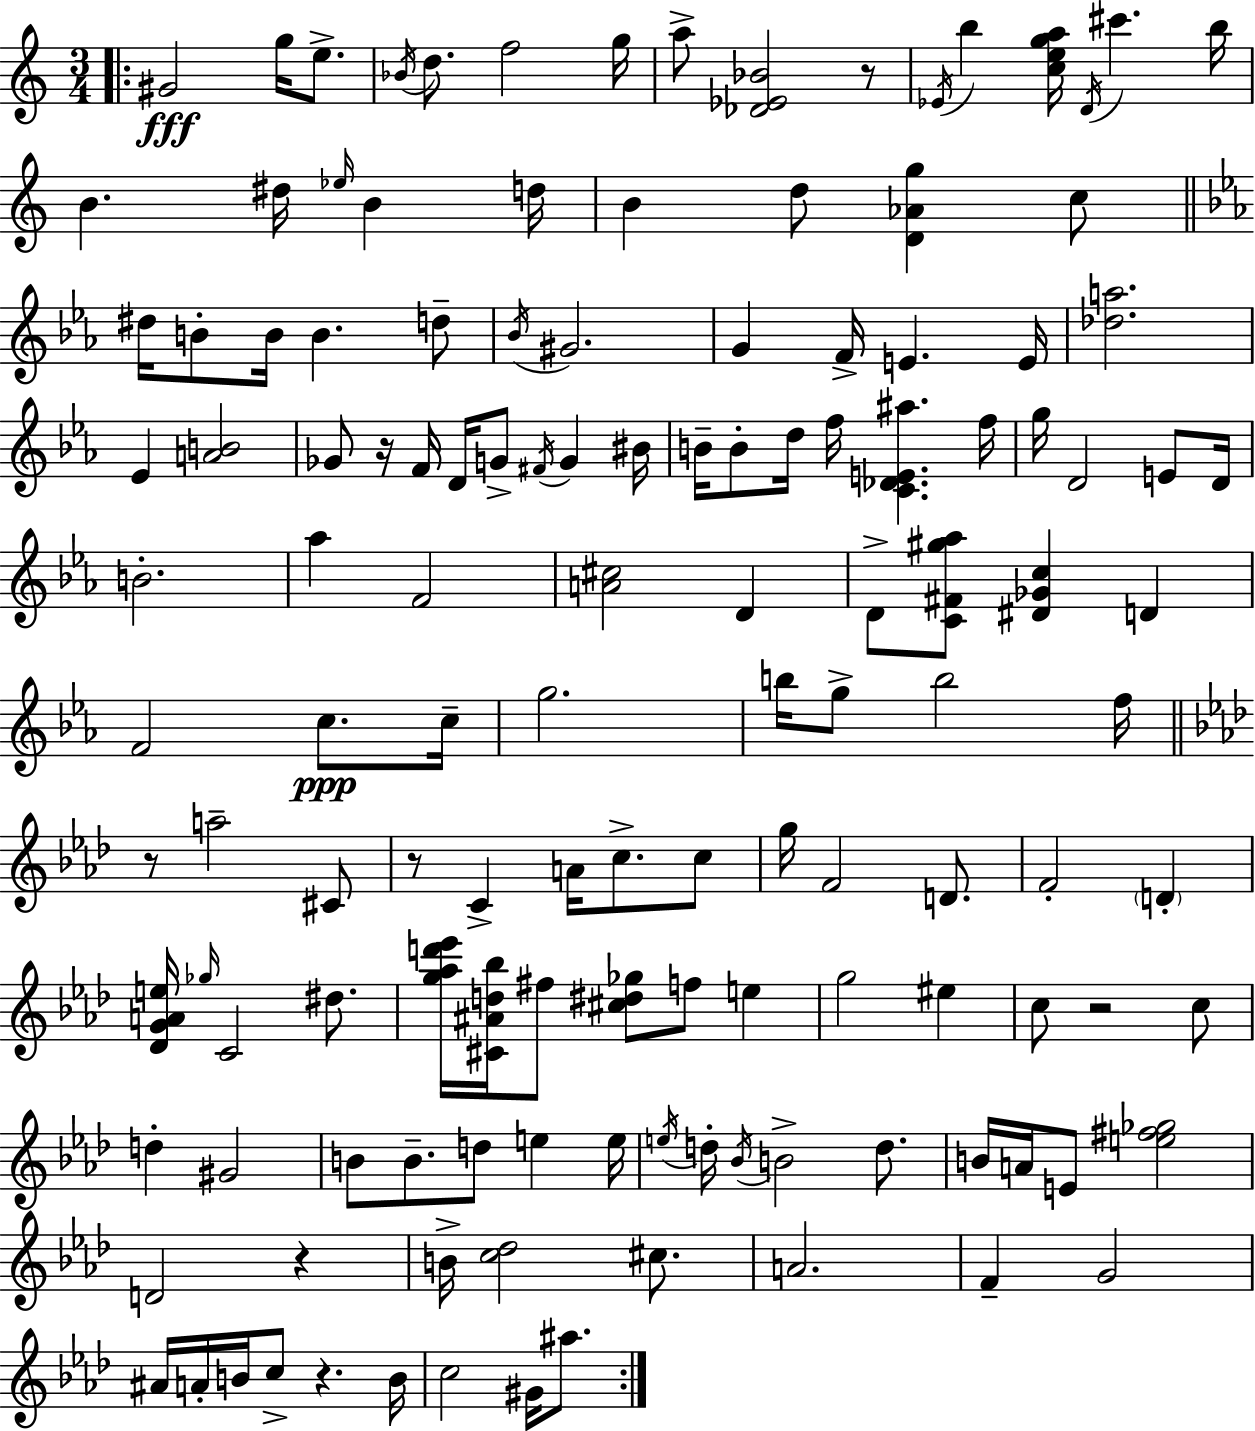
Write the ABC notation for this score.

X:1
T:
M:3/4
L:1/8
K:Am
|: !fff!^G4 =g/2 !accent!e3/2 | {/_B/2} d3/2 f4 g/2 | !accent!a [_D_E_B]4 z | {/_E/2} b2 [c=ega]/2 {/D/2} ^c'3 b/2 |
B3 ^d/2 {_e/2} B2 =d/2 | B2 d [D_Ag]2 c ||
K:Eb
^d/2 .=B =B/2 =B3 !tenuto!=d | {/B/2} ^G6 | G2 !accent!F/2 =E3 =E/2 | [_d=a]6 |
E2 [=A=B]4 | _G z/2 F/2 D/2 !accent!=G {/^F/2} =G2 ^B/2 | !tenuto!=B/2 .=B d/2 f/2 [C_D=E^a]3 f/2 | g/2 D4 =E D/2 |
.=B6 | a2 F4 | [=A^c]4 D2 | !accent!D [C^F^ga] [^D_Gc]2 =D2 |
F4 !ppp!c3/2 !tenuto!c/2 | g6 | =b/2 !accent!g =b4 f/2 ||
K:Fm
z !tenuto!=a4 ^C | z !accent!C2 =A/2 !accent!c3/2 c | g/2 F4 =D3/2 | .F4 .=D2 |
[DG=A=e]/2 {_g/2} C4 ^d3/2 | [ga=d'e']/2 [^C^A=db]/2 ^f [^c^d_g] =f =e2 | g4 ^e2 | c z4 c |
.=d2 ^G4 | =B !tenuto!=B3/2 =d =e2 =e/2 | {/=e/2} .=d/2 {/B/2} !accent!=B4 =d3/2 | =B/2 =A/2 =E [=e^f_g]4 |
=D4 z2 | !accent!=B/2 [cd]4 ^c3/2 | =A6 | !tenuto!F2 G4 |
^A/2 .=A/2 =B/2 !accent!c z3 =B/2 | c4 ^G/2 ^a3/2 :|